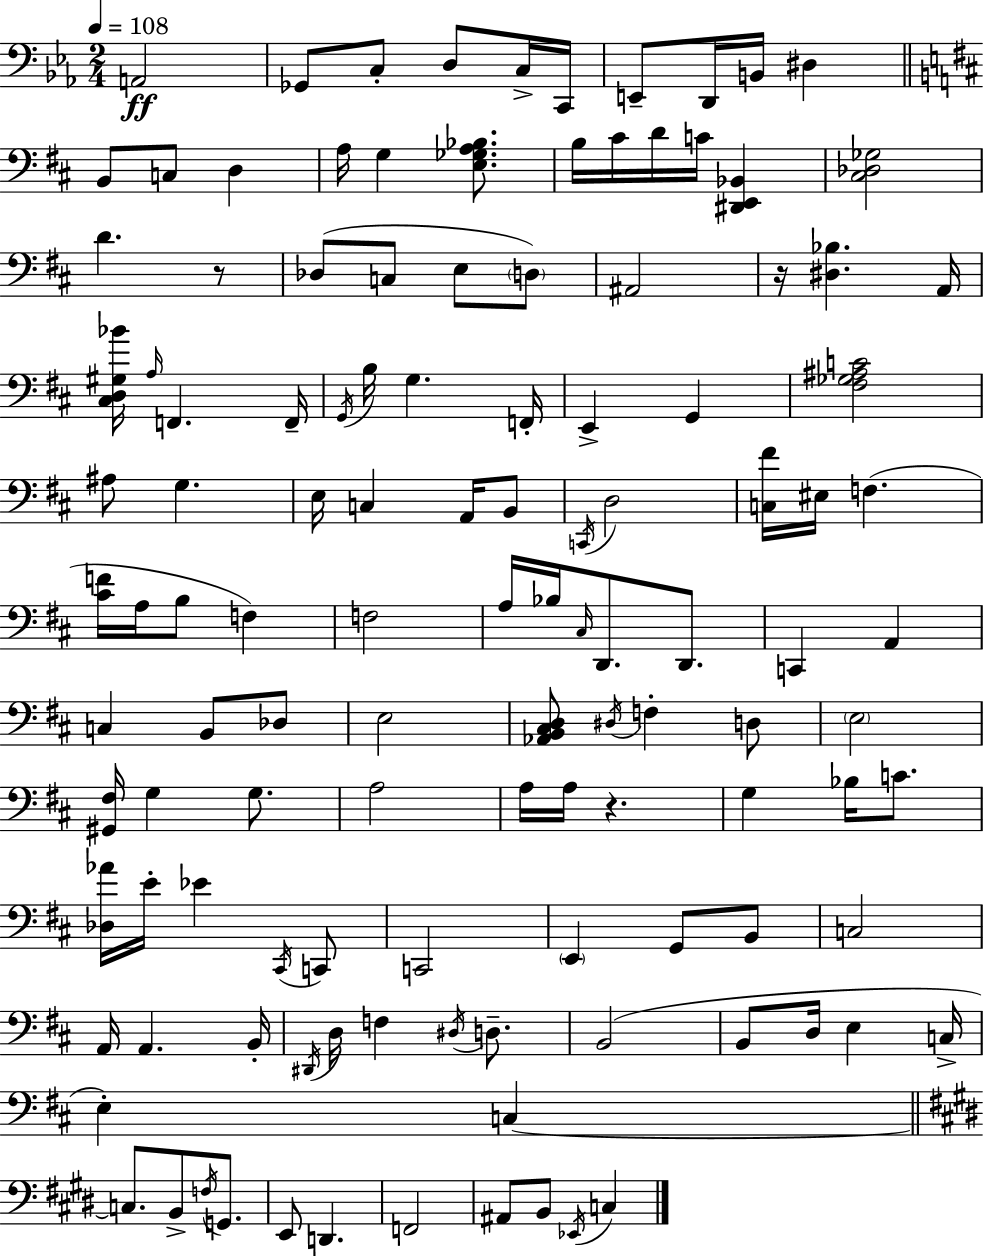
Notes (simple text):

A2/h Gb2/e C3/e D3/e C3/s C2/s E2/e D2/s B2/s D#3/q B2/e C3/e D3/q A3/s G3/q [E3,Gb3,A3,Bb3]/e. B3/s C#4/s D4/s C4/s [D#2,E2,Bb2]/q [C#3,Db3,Gb3]/h D4/q. R/e Db3/e C3/e E3/e D3/e A#2/h R/s [D#3,Bb3]/q. A2/s [C#3,D3,G#3,Bb4]/s {A3/s} F2/q. F2/s {G2/s} B3/s G3/q. F2/s E2/q G2/q [F#3,Gb3,A#3,C4]/h A#3/e G3/q. E3/s C3/q A2/s B2/e {C2/s} D3/h [C3,F#4]/s E#3/s F3/q. [C#4,F4]/s A3/s B3/e F3/q F3/h A3/s Bb3/s {C#3/s} D2/e. D2/e. C2/q A2/q C3/q B2/e Db3/e E3/h [Ab2,B2,C#3,D3]/e {D#3/s} F3/q D3/e E3/h [G#2,F#3]/s G3/q G3/e. A3/h A3/s A3/s R/q. G3/q Bb3/s C4/e. [Db3,Ab4]/s E4/s Eb4/q {C#2/s} C2/e C2/h E2/q G2/e B2/e C3/h A2/s A2/q. B2/s {D#2/s} D3/s F3/q {D#3/s} D3/e. B2/h B2/e D3/s E3/q C3/s E3/q C3/q C3/e. B2/e {F3/s} G2/e. E2/e D2/q. F2/h A#2/e B2/e {Eb2/s} C3/q